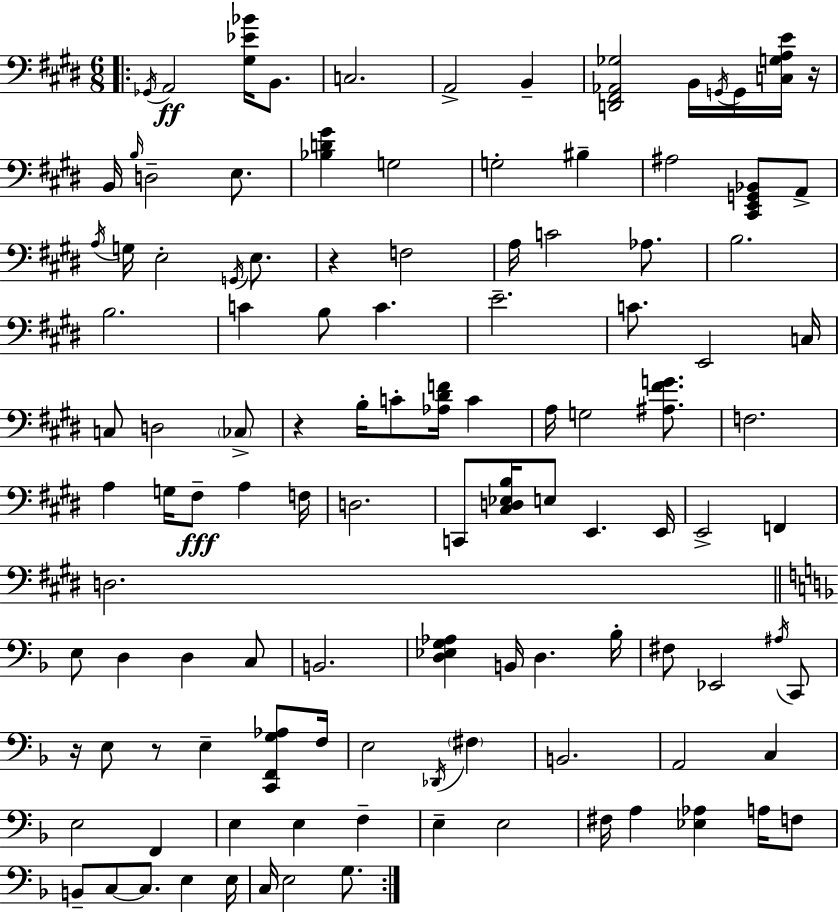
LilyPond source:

{
  \clef bass
  \numericTimeSignature
  \time 6/8
  \key e \major
  \repeat volta 2 { \bar ".|:" \acciaccatura { ges,16 }\ff a,2 <gis ees' bes'>16 b,8. | c2. | a,2-> b,4-- | <d, fis, aes, ges>2 b,16 \acciaccatura { g,16 } g,16 <c g a e'>16 r16 | \break b,16 \grace { b16 } d2-- e8. | <bes d' gis'>4 g2 | g2-. bis4-- | ais2 <cis, e, g, bes,>8 a,8-> | \break \acciaccatura { a16 } g16 e2-. \acciaccatura { g,16 } e8. | r4 f2 | a16 c'2 aes8. | b2. | \break b2. | c'4 b8 c'4. | e'2.-- | c'8. e,2 c16 | \break c8 d2 \parenthesize ces8-> | r4 b16-. c'8-. <aes dis' f'>16 c'4 | a16 g2 <ais fis' g'>8. | f2. | \break a4 g16 fis8--\fff a4 f16 | d2. | c,8 <cis d ees b>16 e8 e,4. e,16 | e,2-> f,4 | \break d2. | \bar "||" \break \key f \major e8 d4 d4 c8 | b,2. | <d ees g aes>4 b,16 d4. bes16-. | fis8 ees,2 \acciaccatura { ais16 } c,8 | \break r16 e8 r8 e4-- <c, f, g aes>8 f16 | e2 \acciaccatura { des,16 } \parenthesize fis4 | b,2. | a,2 c4 | \break e2 f,4 | e4 e4 f4-- | e4-- e2 | fis16 a4 <ees aes>4 a16 f8 | \break b,8-- c8~ c8. e4 e16 | c16 e2 g8. | }
}